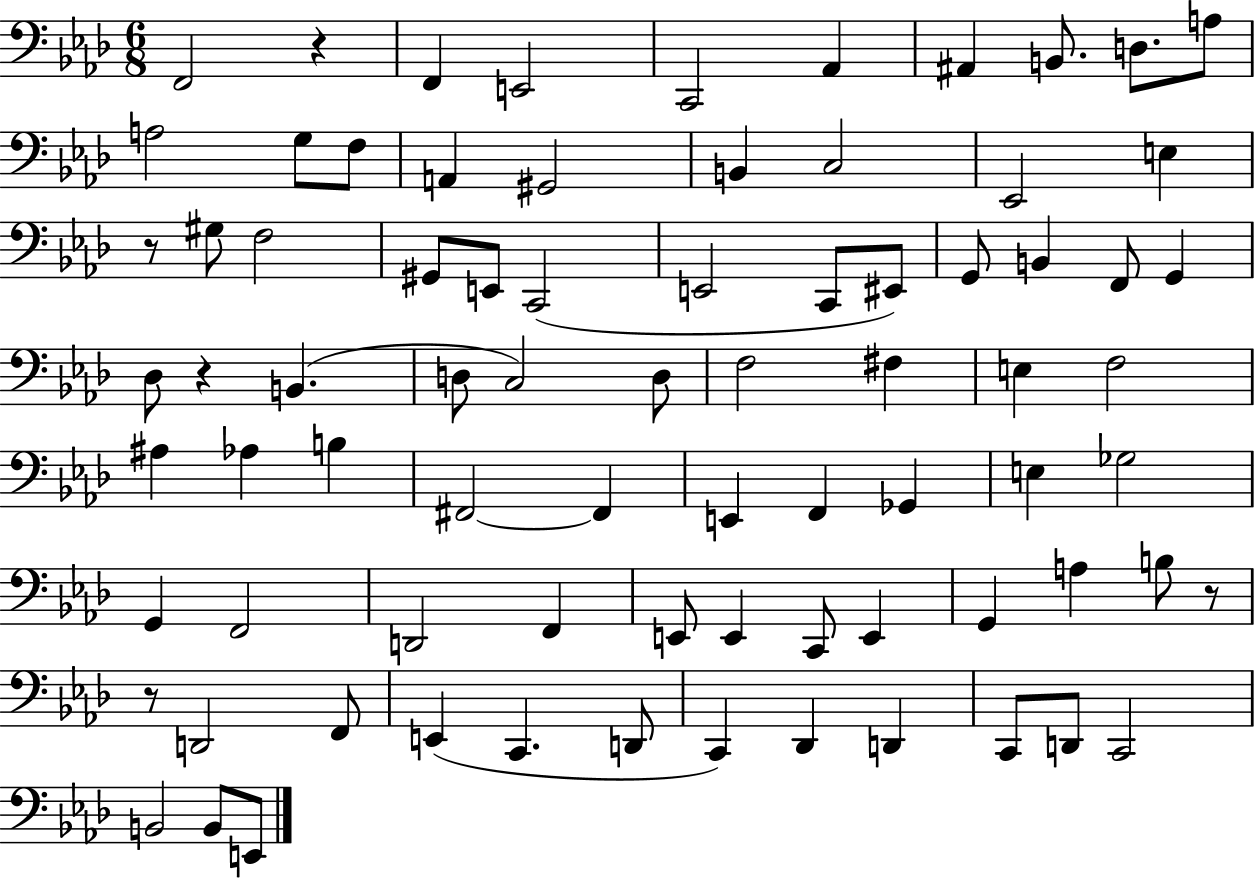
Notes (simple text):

F2/h R/q F2/q E2/h C2/h Ab2/q A#2/q B2/e. D3/e. A3/e A3/h G3/e F3/e A2/q G#2/h B2/q C3/h Eb2/h E3/q R/e G#3/e F3/h G#2/e E2/e C2/h E2/h C2/e E#2/e G2/e B2/q F2/e G2/q Db3/e R/q B2/q. D3/e C3/h D3/e F3/h F#3/q E3/q F3/h A#3/q Ab3/q B3/q F#2/h F#2/q E2/q F2/q Gb2/q E3/q Gb3/h G2/q F2/h D2/h F2/q E2/e E2/q C2/e E2/q G2/q A3/q B3/e R/e R/e D2/h F2/e E2/q C2/q. D2/e C2/q Db2/q D2/q C2/e D2/e C2/h B2/h B2/e E2/e